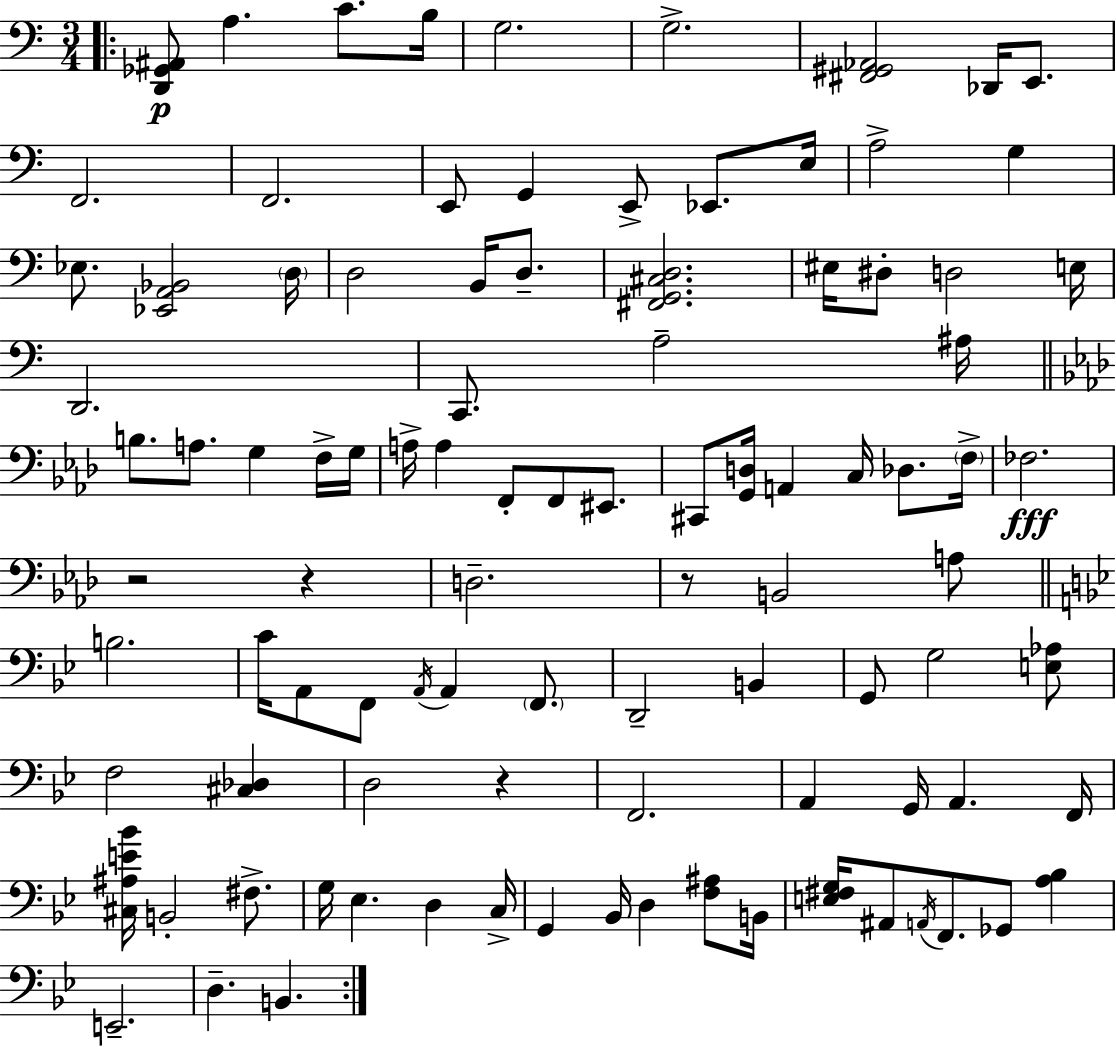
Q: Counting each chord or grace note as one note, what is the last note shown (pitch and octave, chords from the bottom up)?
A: B2